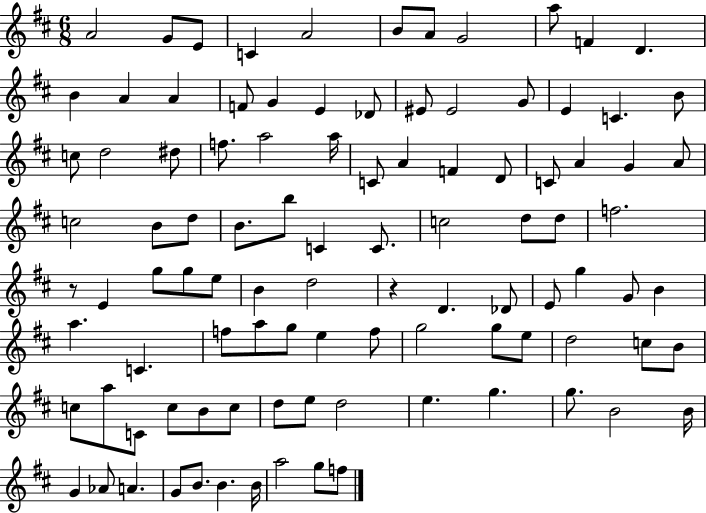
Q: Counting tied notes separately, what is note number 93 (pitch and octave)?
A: B4